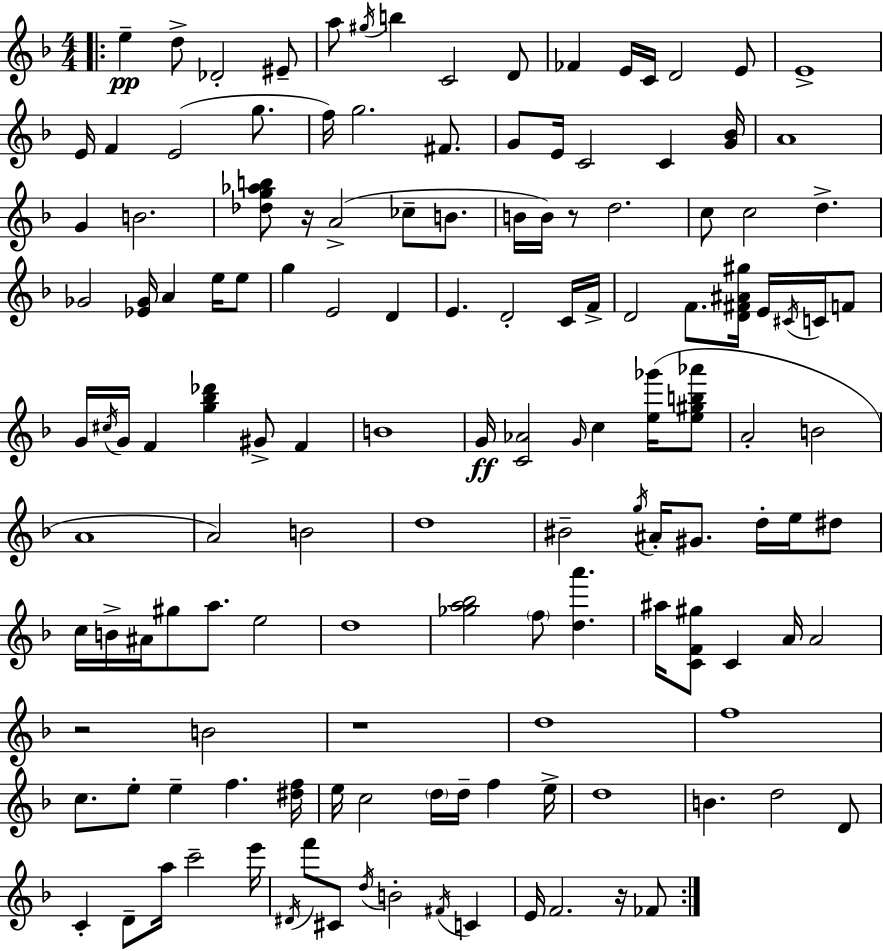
{
  \clef treble
  \numericTimeSignature
  \time 4/4
  \key f \major
  \repeat volta 2 { \bar ".|:" e''4--\pp d''8-> des'2-. eis'8-- | a''8 \acciaccatura { gis''16 } b''4 c'2 d'8 | fes'4 e'16 c'16 d'2 e'8 | e'1-> | \break e'16 f'4 e'2( g''8. | f''16) g''2. fis'8. | g'8 e'16 c'2 c'4 <g' bes'>16 | a'1 | \break g'4 b'2. | <des'' g'' aes'' b''>8 r16 a'2->( ces''8-- b'8. | b'16 b'16) r8 d''2. | c''8 c''2 d''4.-> | \break ges'2 <ees' ges'>16 a'4 e''16 e''8 | g''4 e'2 d'4 | e'4. d'2-. c'16 f'16-> | d'2 f'8. <d' fis' ais' gis''>16 e'16 \acciaccatura { cis'16 } c'16 f'8 | \break g'16 \acciaccatura { cis''16 } g'16 f'4 <g'' bes'' des'''>4 gis'8-> f'4 | b'1 | g'16\ff <c' aes'>2 \grace { g'16 } c''4 <e'' ges'''>16( <e'' gis'' b'' aes'''>8 | a'2-. b'2 | \break a'1 | a'2) b'2 | d''1 | bis'2-- \acciaccatura { g''16 } ais'16-. gis'8. d''16-. e''16 dis''8 | \break c''16 b'16-> ais'16 gis''8 a''8. e''2 | d''1 | <ges'' a'' bes''>2 \parenthesize f''8 <d'' a'''>4. | ais''16 <c' f' gis''>8 c'4 a'16 a'2 | \break r2 b'2 | r1 | d''1 | f''1 | \break c''8. e''8-. e''4-- f''4. <dis'' f''>16 | e''16 c''2 \parenthesize d''16 d''16-- f''4 e''16-> | d''1 | b'4. d''2 d'8 | \break c'4-. d'8-- a''16 c'''2-- e'''16 | \acciaccatura { dis'16 } f'''8 cis'8 \acciaccatura { d''16 } b'2-. \acciaccatura { fis'16 } c'4 | e'16 f'2. r16 fes'8 | }
}